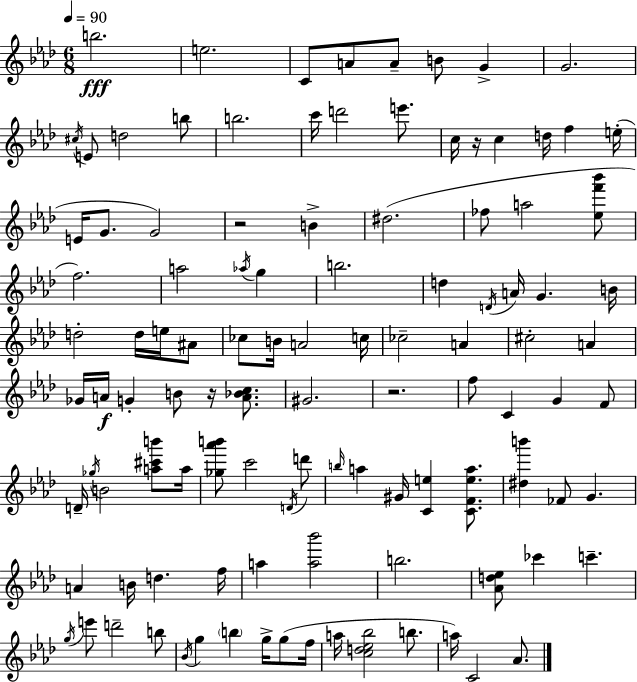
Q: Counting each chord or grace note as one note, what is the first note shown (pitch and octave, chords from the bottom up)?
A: B5